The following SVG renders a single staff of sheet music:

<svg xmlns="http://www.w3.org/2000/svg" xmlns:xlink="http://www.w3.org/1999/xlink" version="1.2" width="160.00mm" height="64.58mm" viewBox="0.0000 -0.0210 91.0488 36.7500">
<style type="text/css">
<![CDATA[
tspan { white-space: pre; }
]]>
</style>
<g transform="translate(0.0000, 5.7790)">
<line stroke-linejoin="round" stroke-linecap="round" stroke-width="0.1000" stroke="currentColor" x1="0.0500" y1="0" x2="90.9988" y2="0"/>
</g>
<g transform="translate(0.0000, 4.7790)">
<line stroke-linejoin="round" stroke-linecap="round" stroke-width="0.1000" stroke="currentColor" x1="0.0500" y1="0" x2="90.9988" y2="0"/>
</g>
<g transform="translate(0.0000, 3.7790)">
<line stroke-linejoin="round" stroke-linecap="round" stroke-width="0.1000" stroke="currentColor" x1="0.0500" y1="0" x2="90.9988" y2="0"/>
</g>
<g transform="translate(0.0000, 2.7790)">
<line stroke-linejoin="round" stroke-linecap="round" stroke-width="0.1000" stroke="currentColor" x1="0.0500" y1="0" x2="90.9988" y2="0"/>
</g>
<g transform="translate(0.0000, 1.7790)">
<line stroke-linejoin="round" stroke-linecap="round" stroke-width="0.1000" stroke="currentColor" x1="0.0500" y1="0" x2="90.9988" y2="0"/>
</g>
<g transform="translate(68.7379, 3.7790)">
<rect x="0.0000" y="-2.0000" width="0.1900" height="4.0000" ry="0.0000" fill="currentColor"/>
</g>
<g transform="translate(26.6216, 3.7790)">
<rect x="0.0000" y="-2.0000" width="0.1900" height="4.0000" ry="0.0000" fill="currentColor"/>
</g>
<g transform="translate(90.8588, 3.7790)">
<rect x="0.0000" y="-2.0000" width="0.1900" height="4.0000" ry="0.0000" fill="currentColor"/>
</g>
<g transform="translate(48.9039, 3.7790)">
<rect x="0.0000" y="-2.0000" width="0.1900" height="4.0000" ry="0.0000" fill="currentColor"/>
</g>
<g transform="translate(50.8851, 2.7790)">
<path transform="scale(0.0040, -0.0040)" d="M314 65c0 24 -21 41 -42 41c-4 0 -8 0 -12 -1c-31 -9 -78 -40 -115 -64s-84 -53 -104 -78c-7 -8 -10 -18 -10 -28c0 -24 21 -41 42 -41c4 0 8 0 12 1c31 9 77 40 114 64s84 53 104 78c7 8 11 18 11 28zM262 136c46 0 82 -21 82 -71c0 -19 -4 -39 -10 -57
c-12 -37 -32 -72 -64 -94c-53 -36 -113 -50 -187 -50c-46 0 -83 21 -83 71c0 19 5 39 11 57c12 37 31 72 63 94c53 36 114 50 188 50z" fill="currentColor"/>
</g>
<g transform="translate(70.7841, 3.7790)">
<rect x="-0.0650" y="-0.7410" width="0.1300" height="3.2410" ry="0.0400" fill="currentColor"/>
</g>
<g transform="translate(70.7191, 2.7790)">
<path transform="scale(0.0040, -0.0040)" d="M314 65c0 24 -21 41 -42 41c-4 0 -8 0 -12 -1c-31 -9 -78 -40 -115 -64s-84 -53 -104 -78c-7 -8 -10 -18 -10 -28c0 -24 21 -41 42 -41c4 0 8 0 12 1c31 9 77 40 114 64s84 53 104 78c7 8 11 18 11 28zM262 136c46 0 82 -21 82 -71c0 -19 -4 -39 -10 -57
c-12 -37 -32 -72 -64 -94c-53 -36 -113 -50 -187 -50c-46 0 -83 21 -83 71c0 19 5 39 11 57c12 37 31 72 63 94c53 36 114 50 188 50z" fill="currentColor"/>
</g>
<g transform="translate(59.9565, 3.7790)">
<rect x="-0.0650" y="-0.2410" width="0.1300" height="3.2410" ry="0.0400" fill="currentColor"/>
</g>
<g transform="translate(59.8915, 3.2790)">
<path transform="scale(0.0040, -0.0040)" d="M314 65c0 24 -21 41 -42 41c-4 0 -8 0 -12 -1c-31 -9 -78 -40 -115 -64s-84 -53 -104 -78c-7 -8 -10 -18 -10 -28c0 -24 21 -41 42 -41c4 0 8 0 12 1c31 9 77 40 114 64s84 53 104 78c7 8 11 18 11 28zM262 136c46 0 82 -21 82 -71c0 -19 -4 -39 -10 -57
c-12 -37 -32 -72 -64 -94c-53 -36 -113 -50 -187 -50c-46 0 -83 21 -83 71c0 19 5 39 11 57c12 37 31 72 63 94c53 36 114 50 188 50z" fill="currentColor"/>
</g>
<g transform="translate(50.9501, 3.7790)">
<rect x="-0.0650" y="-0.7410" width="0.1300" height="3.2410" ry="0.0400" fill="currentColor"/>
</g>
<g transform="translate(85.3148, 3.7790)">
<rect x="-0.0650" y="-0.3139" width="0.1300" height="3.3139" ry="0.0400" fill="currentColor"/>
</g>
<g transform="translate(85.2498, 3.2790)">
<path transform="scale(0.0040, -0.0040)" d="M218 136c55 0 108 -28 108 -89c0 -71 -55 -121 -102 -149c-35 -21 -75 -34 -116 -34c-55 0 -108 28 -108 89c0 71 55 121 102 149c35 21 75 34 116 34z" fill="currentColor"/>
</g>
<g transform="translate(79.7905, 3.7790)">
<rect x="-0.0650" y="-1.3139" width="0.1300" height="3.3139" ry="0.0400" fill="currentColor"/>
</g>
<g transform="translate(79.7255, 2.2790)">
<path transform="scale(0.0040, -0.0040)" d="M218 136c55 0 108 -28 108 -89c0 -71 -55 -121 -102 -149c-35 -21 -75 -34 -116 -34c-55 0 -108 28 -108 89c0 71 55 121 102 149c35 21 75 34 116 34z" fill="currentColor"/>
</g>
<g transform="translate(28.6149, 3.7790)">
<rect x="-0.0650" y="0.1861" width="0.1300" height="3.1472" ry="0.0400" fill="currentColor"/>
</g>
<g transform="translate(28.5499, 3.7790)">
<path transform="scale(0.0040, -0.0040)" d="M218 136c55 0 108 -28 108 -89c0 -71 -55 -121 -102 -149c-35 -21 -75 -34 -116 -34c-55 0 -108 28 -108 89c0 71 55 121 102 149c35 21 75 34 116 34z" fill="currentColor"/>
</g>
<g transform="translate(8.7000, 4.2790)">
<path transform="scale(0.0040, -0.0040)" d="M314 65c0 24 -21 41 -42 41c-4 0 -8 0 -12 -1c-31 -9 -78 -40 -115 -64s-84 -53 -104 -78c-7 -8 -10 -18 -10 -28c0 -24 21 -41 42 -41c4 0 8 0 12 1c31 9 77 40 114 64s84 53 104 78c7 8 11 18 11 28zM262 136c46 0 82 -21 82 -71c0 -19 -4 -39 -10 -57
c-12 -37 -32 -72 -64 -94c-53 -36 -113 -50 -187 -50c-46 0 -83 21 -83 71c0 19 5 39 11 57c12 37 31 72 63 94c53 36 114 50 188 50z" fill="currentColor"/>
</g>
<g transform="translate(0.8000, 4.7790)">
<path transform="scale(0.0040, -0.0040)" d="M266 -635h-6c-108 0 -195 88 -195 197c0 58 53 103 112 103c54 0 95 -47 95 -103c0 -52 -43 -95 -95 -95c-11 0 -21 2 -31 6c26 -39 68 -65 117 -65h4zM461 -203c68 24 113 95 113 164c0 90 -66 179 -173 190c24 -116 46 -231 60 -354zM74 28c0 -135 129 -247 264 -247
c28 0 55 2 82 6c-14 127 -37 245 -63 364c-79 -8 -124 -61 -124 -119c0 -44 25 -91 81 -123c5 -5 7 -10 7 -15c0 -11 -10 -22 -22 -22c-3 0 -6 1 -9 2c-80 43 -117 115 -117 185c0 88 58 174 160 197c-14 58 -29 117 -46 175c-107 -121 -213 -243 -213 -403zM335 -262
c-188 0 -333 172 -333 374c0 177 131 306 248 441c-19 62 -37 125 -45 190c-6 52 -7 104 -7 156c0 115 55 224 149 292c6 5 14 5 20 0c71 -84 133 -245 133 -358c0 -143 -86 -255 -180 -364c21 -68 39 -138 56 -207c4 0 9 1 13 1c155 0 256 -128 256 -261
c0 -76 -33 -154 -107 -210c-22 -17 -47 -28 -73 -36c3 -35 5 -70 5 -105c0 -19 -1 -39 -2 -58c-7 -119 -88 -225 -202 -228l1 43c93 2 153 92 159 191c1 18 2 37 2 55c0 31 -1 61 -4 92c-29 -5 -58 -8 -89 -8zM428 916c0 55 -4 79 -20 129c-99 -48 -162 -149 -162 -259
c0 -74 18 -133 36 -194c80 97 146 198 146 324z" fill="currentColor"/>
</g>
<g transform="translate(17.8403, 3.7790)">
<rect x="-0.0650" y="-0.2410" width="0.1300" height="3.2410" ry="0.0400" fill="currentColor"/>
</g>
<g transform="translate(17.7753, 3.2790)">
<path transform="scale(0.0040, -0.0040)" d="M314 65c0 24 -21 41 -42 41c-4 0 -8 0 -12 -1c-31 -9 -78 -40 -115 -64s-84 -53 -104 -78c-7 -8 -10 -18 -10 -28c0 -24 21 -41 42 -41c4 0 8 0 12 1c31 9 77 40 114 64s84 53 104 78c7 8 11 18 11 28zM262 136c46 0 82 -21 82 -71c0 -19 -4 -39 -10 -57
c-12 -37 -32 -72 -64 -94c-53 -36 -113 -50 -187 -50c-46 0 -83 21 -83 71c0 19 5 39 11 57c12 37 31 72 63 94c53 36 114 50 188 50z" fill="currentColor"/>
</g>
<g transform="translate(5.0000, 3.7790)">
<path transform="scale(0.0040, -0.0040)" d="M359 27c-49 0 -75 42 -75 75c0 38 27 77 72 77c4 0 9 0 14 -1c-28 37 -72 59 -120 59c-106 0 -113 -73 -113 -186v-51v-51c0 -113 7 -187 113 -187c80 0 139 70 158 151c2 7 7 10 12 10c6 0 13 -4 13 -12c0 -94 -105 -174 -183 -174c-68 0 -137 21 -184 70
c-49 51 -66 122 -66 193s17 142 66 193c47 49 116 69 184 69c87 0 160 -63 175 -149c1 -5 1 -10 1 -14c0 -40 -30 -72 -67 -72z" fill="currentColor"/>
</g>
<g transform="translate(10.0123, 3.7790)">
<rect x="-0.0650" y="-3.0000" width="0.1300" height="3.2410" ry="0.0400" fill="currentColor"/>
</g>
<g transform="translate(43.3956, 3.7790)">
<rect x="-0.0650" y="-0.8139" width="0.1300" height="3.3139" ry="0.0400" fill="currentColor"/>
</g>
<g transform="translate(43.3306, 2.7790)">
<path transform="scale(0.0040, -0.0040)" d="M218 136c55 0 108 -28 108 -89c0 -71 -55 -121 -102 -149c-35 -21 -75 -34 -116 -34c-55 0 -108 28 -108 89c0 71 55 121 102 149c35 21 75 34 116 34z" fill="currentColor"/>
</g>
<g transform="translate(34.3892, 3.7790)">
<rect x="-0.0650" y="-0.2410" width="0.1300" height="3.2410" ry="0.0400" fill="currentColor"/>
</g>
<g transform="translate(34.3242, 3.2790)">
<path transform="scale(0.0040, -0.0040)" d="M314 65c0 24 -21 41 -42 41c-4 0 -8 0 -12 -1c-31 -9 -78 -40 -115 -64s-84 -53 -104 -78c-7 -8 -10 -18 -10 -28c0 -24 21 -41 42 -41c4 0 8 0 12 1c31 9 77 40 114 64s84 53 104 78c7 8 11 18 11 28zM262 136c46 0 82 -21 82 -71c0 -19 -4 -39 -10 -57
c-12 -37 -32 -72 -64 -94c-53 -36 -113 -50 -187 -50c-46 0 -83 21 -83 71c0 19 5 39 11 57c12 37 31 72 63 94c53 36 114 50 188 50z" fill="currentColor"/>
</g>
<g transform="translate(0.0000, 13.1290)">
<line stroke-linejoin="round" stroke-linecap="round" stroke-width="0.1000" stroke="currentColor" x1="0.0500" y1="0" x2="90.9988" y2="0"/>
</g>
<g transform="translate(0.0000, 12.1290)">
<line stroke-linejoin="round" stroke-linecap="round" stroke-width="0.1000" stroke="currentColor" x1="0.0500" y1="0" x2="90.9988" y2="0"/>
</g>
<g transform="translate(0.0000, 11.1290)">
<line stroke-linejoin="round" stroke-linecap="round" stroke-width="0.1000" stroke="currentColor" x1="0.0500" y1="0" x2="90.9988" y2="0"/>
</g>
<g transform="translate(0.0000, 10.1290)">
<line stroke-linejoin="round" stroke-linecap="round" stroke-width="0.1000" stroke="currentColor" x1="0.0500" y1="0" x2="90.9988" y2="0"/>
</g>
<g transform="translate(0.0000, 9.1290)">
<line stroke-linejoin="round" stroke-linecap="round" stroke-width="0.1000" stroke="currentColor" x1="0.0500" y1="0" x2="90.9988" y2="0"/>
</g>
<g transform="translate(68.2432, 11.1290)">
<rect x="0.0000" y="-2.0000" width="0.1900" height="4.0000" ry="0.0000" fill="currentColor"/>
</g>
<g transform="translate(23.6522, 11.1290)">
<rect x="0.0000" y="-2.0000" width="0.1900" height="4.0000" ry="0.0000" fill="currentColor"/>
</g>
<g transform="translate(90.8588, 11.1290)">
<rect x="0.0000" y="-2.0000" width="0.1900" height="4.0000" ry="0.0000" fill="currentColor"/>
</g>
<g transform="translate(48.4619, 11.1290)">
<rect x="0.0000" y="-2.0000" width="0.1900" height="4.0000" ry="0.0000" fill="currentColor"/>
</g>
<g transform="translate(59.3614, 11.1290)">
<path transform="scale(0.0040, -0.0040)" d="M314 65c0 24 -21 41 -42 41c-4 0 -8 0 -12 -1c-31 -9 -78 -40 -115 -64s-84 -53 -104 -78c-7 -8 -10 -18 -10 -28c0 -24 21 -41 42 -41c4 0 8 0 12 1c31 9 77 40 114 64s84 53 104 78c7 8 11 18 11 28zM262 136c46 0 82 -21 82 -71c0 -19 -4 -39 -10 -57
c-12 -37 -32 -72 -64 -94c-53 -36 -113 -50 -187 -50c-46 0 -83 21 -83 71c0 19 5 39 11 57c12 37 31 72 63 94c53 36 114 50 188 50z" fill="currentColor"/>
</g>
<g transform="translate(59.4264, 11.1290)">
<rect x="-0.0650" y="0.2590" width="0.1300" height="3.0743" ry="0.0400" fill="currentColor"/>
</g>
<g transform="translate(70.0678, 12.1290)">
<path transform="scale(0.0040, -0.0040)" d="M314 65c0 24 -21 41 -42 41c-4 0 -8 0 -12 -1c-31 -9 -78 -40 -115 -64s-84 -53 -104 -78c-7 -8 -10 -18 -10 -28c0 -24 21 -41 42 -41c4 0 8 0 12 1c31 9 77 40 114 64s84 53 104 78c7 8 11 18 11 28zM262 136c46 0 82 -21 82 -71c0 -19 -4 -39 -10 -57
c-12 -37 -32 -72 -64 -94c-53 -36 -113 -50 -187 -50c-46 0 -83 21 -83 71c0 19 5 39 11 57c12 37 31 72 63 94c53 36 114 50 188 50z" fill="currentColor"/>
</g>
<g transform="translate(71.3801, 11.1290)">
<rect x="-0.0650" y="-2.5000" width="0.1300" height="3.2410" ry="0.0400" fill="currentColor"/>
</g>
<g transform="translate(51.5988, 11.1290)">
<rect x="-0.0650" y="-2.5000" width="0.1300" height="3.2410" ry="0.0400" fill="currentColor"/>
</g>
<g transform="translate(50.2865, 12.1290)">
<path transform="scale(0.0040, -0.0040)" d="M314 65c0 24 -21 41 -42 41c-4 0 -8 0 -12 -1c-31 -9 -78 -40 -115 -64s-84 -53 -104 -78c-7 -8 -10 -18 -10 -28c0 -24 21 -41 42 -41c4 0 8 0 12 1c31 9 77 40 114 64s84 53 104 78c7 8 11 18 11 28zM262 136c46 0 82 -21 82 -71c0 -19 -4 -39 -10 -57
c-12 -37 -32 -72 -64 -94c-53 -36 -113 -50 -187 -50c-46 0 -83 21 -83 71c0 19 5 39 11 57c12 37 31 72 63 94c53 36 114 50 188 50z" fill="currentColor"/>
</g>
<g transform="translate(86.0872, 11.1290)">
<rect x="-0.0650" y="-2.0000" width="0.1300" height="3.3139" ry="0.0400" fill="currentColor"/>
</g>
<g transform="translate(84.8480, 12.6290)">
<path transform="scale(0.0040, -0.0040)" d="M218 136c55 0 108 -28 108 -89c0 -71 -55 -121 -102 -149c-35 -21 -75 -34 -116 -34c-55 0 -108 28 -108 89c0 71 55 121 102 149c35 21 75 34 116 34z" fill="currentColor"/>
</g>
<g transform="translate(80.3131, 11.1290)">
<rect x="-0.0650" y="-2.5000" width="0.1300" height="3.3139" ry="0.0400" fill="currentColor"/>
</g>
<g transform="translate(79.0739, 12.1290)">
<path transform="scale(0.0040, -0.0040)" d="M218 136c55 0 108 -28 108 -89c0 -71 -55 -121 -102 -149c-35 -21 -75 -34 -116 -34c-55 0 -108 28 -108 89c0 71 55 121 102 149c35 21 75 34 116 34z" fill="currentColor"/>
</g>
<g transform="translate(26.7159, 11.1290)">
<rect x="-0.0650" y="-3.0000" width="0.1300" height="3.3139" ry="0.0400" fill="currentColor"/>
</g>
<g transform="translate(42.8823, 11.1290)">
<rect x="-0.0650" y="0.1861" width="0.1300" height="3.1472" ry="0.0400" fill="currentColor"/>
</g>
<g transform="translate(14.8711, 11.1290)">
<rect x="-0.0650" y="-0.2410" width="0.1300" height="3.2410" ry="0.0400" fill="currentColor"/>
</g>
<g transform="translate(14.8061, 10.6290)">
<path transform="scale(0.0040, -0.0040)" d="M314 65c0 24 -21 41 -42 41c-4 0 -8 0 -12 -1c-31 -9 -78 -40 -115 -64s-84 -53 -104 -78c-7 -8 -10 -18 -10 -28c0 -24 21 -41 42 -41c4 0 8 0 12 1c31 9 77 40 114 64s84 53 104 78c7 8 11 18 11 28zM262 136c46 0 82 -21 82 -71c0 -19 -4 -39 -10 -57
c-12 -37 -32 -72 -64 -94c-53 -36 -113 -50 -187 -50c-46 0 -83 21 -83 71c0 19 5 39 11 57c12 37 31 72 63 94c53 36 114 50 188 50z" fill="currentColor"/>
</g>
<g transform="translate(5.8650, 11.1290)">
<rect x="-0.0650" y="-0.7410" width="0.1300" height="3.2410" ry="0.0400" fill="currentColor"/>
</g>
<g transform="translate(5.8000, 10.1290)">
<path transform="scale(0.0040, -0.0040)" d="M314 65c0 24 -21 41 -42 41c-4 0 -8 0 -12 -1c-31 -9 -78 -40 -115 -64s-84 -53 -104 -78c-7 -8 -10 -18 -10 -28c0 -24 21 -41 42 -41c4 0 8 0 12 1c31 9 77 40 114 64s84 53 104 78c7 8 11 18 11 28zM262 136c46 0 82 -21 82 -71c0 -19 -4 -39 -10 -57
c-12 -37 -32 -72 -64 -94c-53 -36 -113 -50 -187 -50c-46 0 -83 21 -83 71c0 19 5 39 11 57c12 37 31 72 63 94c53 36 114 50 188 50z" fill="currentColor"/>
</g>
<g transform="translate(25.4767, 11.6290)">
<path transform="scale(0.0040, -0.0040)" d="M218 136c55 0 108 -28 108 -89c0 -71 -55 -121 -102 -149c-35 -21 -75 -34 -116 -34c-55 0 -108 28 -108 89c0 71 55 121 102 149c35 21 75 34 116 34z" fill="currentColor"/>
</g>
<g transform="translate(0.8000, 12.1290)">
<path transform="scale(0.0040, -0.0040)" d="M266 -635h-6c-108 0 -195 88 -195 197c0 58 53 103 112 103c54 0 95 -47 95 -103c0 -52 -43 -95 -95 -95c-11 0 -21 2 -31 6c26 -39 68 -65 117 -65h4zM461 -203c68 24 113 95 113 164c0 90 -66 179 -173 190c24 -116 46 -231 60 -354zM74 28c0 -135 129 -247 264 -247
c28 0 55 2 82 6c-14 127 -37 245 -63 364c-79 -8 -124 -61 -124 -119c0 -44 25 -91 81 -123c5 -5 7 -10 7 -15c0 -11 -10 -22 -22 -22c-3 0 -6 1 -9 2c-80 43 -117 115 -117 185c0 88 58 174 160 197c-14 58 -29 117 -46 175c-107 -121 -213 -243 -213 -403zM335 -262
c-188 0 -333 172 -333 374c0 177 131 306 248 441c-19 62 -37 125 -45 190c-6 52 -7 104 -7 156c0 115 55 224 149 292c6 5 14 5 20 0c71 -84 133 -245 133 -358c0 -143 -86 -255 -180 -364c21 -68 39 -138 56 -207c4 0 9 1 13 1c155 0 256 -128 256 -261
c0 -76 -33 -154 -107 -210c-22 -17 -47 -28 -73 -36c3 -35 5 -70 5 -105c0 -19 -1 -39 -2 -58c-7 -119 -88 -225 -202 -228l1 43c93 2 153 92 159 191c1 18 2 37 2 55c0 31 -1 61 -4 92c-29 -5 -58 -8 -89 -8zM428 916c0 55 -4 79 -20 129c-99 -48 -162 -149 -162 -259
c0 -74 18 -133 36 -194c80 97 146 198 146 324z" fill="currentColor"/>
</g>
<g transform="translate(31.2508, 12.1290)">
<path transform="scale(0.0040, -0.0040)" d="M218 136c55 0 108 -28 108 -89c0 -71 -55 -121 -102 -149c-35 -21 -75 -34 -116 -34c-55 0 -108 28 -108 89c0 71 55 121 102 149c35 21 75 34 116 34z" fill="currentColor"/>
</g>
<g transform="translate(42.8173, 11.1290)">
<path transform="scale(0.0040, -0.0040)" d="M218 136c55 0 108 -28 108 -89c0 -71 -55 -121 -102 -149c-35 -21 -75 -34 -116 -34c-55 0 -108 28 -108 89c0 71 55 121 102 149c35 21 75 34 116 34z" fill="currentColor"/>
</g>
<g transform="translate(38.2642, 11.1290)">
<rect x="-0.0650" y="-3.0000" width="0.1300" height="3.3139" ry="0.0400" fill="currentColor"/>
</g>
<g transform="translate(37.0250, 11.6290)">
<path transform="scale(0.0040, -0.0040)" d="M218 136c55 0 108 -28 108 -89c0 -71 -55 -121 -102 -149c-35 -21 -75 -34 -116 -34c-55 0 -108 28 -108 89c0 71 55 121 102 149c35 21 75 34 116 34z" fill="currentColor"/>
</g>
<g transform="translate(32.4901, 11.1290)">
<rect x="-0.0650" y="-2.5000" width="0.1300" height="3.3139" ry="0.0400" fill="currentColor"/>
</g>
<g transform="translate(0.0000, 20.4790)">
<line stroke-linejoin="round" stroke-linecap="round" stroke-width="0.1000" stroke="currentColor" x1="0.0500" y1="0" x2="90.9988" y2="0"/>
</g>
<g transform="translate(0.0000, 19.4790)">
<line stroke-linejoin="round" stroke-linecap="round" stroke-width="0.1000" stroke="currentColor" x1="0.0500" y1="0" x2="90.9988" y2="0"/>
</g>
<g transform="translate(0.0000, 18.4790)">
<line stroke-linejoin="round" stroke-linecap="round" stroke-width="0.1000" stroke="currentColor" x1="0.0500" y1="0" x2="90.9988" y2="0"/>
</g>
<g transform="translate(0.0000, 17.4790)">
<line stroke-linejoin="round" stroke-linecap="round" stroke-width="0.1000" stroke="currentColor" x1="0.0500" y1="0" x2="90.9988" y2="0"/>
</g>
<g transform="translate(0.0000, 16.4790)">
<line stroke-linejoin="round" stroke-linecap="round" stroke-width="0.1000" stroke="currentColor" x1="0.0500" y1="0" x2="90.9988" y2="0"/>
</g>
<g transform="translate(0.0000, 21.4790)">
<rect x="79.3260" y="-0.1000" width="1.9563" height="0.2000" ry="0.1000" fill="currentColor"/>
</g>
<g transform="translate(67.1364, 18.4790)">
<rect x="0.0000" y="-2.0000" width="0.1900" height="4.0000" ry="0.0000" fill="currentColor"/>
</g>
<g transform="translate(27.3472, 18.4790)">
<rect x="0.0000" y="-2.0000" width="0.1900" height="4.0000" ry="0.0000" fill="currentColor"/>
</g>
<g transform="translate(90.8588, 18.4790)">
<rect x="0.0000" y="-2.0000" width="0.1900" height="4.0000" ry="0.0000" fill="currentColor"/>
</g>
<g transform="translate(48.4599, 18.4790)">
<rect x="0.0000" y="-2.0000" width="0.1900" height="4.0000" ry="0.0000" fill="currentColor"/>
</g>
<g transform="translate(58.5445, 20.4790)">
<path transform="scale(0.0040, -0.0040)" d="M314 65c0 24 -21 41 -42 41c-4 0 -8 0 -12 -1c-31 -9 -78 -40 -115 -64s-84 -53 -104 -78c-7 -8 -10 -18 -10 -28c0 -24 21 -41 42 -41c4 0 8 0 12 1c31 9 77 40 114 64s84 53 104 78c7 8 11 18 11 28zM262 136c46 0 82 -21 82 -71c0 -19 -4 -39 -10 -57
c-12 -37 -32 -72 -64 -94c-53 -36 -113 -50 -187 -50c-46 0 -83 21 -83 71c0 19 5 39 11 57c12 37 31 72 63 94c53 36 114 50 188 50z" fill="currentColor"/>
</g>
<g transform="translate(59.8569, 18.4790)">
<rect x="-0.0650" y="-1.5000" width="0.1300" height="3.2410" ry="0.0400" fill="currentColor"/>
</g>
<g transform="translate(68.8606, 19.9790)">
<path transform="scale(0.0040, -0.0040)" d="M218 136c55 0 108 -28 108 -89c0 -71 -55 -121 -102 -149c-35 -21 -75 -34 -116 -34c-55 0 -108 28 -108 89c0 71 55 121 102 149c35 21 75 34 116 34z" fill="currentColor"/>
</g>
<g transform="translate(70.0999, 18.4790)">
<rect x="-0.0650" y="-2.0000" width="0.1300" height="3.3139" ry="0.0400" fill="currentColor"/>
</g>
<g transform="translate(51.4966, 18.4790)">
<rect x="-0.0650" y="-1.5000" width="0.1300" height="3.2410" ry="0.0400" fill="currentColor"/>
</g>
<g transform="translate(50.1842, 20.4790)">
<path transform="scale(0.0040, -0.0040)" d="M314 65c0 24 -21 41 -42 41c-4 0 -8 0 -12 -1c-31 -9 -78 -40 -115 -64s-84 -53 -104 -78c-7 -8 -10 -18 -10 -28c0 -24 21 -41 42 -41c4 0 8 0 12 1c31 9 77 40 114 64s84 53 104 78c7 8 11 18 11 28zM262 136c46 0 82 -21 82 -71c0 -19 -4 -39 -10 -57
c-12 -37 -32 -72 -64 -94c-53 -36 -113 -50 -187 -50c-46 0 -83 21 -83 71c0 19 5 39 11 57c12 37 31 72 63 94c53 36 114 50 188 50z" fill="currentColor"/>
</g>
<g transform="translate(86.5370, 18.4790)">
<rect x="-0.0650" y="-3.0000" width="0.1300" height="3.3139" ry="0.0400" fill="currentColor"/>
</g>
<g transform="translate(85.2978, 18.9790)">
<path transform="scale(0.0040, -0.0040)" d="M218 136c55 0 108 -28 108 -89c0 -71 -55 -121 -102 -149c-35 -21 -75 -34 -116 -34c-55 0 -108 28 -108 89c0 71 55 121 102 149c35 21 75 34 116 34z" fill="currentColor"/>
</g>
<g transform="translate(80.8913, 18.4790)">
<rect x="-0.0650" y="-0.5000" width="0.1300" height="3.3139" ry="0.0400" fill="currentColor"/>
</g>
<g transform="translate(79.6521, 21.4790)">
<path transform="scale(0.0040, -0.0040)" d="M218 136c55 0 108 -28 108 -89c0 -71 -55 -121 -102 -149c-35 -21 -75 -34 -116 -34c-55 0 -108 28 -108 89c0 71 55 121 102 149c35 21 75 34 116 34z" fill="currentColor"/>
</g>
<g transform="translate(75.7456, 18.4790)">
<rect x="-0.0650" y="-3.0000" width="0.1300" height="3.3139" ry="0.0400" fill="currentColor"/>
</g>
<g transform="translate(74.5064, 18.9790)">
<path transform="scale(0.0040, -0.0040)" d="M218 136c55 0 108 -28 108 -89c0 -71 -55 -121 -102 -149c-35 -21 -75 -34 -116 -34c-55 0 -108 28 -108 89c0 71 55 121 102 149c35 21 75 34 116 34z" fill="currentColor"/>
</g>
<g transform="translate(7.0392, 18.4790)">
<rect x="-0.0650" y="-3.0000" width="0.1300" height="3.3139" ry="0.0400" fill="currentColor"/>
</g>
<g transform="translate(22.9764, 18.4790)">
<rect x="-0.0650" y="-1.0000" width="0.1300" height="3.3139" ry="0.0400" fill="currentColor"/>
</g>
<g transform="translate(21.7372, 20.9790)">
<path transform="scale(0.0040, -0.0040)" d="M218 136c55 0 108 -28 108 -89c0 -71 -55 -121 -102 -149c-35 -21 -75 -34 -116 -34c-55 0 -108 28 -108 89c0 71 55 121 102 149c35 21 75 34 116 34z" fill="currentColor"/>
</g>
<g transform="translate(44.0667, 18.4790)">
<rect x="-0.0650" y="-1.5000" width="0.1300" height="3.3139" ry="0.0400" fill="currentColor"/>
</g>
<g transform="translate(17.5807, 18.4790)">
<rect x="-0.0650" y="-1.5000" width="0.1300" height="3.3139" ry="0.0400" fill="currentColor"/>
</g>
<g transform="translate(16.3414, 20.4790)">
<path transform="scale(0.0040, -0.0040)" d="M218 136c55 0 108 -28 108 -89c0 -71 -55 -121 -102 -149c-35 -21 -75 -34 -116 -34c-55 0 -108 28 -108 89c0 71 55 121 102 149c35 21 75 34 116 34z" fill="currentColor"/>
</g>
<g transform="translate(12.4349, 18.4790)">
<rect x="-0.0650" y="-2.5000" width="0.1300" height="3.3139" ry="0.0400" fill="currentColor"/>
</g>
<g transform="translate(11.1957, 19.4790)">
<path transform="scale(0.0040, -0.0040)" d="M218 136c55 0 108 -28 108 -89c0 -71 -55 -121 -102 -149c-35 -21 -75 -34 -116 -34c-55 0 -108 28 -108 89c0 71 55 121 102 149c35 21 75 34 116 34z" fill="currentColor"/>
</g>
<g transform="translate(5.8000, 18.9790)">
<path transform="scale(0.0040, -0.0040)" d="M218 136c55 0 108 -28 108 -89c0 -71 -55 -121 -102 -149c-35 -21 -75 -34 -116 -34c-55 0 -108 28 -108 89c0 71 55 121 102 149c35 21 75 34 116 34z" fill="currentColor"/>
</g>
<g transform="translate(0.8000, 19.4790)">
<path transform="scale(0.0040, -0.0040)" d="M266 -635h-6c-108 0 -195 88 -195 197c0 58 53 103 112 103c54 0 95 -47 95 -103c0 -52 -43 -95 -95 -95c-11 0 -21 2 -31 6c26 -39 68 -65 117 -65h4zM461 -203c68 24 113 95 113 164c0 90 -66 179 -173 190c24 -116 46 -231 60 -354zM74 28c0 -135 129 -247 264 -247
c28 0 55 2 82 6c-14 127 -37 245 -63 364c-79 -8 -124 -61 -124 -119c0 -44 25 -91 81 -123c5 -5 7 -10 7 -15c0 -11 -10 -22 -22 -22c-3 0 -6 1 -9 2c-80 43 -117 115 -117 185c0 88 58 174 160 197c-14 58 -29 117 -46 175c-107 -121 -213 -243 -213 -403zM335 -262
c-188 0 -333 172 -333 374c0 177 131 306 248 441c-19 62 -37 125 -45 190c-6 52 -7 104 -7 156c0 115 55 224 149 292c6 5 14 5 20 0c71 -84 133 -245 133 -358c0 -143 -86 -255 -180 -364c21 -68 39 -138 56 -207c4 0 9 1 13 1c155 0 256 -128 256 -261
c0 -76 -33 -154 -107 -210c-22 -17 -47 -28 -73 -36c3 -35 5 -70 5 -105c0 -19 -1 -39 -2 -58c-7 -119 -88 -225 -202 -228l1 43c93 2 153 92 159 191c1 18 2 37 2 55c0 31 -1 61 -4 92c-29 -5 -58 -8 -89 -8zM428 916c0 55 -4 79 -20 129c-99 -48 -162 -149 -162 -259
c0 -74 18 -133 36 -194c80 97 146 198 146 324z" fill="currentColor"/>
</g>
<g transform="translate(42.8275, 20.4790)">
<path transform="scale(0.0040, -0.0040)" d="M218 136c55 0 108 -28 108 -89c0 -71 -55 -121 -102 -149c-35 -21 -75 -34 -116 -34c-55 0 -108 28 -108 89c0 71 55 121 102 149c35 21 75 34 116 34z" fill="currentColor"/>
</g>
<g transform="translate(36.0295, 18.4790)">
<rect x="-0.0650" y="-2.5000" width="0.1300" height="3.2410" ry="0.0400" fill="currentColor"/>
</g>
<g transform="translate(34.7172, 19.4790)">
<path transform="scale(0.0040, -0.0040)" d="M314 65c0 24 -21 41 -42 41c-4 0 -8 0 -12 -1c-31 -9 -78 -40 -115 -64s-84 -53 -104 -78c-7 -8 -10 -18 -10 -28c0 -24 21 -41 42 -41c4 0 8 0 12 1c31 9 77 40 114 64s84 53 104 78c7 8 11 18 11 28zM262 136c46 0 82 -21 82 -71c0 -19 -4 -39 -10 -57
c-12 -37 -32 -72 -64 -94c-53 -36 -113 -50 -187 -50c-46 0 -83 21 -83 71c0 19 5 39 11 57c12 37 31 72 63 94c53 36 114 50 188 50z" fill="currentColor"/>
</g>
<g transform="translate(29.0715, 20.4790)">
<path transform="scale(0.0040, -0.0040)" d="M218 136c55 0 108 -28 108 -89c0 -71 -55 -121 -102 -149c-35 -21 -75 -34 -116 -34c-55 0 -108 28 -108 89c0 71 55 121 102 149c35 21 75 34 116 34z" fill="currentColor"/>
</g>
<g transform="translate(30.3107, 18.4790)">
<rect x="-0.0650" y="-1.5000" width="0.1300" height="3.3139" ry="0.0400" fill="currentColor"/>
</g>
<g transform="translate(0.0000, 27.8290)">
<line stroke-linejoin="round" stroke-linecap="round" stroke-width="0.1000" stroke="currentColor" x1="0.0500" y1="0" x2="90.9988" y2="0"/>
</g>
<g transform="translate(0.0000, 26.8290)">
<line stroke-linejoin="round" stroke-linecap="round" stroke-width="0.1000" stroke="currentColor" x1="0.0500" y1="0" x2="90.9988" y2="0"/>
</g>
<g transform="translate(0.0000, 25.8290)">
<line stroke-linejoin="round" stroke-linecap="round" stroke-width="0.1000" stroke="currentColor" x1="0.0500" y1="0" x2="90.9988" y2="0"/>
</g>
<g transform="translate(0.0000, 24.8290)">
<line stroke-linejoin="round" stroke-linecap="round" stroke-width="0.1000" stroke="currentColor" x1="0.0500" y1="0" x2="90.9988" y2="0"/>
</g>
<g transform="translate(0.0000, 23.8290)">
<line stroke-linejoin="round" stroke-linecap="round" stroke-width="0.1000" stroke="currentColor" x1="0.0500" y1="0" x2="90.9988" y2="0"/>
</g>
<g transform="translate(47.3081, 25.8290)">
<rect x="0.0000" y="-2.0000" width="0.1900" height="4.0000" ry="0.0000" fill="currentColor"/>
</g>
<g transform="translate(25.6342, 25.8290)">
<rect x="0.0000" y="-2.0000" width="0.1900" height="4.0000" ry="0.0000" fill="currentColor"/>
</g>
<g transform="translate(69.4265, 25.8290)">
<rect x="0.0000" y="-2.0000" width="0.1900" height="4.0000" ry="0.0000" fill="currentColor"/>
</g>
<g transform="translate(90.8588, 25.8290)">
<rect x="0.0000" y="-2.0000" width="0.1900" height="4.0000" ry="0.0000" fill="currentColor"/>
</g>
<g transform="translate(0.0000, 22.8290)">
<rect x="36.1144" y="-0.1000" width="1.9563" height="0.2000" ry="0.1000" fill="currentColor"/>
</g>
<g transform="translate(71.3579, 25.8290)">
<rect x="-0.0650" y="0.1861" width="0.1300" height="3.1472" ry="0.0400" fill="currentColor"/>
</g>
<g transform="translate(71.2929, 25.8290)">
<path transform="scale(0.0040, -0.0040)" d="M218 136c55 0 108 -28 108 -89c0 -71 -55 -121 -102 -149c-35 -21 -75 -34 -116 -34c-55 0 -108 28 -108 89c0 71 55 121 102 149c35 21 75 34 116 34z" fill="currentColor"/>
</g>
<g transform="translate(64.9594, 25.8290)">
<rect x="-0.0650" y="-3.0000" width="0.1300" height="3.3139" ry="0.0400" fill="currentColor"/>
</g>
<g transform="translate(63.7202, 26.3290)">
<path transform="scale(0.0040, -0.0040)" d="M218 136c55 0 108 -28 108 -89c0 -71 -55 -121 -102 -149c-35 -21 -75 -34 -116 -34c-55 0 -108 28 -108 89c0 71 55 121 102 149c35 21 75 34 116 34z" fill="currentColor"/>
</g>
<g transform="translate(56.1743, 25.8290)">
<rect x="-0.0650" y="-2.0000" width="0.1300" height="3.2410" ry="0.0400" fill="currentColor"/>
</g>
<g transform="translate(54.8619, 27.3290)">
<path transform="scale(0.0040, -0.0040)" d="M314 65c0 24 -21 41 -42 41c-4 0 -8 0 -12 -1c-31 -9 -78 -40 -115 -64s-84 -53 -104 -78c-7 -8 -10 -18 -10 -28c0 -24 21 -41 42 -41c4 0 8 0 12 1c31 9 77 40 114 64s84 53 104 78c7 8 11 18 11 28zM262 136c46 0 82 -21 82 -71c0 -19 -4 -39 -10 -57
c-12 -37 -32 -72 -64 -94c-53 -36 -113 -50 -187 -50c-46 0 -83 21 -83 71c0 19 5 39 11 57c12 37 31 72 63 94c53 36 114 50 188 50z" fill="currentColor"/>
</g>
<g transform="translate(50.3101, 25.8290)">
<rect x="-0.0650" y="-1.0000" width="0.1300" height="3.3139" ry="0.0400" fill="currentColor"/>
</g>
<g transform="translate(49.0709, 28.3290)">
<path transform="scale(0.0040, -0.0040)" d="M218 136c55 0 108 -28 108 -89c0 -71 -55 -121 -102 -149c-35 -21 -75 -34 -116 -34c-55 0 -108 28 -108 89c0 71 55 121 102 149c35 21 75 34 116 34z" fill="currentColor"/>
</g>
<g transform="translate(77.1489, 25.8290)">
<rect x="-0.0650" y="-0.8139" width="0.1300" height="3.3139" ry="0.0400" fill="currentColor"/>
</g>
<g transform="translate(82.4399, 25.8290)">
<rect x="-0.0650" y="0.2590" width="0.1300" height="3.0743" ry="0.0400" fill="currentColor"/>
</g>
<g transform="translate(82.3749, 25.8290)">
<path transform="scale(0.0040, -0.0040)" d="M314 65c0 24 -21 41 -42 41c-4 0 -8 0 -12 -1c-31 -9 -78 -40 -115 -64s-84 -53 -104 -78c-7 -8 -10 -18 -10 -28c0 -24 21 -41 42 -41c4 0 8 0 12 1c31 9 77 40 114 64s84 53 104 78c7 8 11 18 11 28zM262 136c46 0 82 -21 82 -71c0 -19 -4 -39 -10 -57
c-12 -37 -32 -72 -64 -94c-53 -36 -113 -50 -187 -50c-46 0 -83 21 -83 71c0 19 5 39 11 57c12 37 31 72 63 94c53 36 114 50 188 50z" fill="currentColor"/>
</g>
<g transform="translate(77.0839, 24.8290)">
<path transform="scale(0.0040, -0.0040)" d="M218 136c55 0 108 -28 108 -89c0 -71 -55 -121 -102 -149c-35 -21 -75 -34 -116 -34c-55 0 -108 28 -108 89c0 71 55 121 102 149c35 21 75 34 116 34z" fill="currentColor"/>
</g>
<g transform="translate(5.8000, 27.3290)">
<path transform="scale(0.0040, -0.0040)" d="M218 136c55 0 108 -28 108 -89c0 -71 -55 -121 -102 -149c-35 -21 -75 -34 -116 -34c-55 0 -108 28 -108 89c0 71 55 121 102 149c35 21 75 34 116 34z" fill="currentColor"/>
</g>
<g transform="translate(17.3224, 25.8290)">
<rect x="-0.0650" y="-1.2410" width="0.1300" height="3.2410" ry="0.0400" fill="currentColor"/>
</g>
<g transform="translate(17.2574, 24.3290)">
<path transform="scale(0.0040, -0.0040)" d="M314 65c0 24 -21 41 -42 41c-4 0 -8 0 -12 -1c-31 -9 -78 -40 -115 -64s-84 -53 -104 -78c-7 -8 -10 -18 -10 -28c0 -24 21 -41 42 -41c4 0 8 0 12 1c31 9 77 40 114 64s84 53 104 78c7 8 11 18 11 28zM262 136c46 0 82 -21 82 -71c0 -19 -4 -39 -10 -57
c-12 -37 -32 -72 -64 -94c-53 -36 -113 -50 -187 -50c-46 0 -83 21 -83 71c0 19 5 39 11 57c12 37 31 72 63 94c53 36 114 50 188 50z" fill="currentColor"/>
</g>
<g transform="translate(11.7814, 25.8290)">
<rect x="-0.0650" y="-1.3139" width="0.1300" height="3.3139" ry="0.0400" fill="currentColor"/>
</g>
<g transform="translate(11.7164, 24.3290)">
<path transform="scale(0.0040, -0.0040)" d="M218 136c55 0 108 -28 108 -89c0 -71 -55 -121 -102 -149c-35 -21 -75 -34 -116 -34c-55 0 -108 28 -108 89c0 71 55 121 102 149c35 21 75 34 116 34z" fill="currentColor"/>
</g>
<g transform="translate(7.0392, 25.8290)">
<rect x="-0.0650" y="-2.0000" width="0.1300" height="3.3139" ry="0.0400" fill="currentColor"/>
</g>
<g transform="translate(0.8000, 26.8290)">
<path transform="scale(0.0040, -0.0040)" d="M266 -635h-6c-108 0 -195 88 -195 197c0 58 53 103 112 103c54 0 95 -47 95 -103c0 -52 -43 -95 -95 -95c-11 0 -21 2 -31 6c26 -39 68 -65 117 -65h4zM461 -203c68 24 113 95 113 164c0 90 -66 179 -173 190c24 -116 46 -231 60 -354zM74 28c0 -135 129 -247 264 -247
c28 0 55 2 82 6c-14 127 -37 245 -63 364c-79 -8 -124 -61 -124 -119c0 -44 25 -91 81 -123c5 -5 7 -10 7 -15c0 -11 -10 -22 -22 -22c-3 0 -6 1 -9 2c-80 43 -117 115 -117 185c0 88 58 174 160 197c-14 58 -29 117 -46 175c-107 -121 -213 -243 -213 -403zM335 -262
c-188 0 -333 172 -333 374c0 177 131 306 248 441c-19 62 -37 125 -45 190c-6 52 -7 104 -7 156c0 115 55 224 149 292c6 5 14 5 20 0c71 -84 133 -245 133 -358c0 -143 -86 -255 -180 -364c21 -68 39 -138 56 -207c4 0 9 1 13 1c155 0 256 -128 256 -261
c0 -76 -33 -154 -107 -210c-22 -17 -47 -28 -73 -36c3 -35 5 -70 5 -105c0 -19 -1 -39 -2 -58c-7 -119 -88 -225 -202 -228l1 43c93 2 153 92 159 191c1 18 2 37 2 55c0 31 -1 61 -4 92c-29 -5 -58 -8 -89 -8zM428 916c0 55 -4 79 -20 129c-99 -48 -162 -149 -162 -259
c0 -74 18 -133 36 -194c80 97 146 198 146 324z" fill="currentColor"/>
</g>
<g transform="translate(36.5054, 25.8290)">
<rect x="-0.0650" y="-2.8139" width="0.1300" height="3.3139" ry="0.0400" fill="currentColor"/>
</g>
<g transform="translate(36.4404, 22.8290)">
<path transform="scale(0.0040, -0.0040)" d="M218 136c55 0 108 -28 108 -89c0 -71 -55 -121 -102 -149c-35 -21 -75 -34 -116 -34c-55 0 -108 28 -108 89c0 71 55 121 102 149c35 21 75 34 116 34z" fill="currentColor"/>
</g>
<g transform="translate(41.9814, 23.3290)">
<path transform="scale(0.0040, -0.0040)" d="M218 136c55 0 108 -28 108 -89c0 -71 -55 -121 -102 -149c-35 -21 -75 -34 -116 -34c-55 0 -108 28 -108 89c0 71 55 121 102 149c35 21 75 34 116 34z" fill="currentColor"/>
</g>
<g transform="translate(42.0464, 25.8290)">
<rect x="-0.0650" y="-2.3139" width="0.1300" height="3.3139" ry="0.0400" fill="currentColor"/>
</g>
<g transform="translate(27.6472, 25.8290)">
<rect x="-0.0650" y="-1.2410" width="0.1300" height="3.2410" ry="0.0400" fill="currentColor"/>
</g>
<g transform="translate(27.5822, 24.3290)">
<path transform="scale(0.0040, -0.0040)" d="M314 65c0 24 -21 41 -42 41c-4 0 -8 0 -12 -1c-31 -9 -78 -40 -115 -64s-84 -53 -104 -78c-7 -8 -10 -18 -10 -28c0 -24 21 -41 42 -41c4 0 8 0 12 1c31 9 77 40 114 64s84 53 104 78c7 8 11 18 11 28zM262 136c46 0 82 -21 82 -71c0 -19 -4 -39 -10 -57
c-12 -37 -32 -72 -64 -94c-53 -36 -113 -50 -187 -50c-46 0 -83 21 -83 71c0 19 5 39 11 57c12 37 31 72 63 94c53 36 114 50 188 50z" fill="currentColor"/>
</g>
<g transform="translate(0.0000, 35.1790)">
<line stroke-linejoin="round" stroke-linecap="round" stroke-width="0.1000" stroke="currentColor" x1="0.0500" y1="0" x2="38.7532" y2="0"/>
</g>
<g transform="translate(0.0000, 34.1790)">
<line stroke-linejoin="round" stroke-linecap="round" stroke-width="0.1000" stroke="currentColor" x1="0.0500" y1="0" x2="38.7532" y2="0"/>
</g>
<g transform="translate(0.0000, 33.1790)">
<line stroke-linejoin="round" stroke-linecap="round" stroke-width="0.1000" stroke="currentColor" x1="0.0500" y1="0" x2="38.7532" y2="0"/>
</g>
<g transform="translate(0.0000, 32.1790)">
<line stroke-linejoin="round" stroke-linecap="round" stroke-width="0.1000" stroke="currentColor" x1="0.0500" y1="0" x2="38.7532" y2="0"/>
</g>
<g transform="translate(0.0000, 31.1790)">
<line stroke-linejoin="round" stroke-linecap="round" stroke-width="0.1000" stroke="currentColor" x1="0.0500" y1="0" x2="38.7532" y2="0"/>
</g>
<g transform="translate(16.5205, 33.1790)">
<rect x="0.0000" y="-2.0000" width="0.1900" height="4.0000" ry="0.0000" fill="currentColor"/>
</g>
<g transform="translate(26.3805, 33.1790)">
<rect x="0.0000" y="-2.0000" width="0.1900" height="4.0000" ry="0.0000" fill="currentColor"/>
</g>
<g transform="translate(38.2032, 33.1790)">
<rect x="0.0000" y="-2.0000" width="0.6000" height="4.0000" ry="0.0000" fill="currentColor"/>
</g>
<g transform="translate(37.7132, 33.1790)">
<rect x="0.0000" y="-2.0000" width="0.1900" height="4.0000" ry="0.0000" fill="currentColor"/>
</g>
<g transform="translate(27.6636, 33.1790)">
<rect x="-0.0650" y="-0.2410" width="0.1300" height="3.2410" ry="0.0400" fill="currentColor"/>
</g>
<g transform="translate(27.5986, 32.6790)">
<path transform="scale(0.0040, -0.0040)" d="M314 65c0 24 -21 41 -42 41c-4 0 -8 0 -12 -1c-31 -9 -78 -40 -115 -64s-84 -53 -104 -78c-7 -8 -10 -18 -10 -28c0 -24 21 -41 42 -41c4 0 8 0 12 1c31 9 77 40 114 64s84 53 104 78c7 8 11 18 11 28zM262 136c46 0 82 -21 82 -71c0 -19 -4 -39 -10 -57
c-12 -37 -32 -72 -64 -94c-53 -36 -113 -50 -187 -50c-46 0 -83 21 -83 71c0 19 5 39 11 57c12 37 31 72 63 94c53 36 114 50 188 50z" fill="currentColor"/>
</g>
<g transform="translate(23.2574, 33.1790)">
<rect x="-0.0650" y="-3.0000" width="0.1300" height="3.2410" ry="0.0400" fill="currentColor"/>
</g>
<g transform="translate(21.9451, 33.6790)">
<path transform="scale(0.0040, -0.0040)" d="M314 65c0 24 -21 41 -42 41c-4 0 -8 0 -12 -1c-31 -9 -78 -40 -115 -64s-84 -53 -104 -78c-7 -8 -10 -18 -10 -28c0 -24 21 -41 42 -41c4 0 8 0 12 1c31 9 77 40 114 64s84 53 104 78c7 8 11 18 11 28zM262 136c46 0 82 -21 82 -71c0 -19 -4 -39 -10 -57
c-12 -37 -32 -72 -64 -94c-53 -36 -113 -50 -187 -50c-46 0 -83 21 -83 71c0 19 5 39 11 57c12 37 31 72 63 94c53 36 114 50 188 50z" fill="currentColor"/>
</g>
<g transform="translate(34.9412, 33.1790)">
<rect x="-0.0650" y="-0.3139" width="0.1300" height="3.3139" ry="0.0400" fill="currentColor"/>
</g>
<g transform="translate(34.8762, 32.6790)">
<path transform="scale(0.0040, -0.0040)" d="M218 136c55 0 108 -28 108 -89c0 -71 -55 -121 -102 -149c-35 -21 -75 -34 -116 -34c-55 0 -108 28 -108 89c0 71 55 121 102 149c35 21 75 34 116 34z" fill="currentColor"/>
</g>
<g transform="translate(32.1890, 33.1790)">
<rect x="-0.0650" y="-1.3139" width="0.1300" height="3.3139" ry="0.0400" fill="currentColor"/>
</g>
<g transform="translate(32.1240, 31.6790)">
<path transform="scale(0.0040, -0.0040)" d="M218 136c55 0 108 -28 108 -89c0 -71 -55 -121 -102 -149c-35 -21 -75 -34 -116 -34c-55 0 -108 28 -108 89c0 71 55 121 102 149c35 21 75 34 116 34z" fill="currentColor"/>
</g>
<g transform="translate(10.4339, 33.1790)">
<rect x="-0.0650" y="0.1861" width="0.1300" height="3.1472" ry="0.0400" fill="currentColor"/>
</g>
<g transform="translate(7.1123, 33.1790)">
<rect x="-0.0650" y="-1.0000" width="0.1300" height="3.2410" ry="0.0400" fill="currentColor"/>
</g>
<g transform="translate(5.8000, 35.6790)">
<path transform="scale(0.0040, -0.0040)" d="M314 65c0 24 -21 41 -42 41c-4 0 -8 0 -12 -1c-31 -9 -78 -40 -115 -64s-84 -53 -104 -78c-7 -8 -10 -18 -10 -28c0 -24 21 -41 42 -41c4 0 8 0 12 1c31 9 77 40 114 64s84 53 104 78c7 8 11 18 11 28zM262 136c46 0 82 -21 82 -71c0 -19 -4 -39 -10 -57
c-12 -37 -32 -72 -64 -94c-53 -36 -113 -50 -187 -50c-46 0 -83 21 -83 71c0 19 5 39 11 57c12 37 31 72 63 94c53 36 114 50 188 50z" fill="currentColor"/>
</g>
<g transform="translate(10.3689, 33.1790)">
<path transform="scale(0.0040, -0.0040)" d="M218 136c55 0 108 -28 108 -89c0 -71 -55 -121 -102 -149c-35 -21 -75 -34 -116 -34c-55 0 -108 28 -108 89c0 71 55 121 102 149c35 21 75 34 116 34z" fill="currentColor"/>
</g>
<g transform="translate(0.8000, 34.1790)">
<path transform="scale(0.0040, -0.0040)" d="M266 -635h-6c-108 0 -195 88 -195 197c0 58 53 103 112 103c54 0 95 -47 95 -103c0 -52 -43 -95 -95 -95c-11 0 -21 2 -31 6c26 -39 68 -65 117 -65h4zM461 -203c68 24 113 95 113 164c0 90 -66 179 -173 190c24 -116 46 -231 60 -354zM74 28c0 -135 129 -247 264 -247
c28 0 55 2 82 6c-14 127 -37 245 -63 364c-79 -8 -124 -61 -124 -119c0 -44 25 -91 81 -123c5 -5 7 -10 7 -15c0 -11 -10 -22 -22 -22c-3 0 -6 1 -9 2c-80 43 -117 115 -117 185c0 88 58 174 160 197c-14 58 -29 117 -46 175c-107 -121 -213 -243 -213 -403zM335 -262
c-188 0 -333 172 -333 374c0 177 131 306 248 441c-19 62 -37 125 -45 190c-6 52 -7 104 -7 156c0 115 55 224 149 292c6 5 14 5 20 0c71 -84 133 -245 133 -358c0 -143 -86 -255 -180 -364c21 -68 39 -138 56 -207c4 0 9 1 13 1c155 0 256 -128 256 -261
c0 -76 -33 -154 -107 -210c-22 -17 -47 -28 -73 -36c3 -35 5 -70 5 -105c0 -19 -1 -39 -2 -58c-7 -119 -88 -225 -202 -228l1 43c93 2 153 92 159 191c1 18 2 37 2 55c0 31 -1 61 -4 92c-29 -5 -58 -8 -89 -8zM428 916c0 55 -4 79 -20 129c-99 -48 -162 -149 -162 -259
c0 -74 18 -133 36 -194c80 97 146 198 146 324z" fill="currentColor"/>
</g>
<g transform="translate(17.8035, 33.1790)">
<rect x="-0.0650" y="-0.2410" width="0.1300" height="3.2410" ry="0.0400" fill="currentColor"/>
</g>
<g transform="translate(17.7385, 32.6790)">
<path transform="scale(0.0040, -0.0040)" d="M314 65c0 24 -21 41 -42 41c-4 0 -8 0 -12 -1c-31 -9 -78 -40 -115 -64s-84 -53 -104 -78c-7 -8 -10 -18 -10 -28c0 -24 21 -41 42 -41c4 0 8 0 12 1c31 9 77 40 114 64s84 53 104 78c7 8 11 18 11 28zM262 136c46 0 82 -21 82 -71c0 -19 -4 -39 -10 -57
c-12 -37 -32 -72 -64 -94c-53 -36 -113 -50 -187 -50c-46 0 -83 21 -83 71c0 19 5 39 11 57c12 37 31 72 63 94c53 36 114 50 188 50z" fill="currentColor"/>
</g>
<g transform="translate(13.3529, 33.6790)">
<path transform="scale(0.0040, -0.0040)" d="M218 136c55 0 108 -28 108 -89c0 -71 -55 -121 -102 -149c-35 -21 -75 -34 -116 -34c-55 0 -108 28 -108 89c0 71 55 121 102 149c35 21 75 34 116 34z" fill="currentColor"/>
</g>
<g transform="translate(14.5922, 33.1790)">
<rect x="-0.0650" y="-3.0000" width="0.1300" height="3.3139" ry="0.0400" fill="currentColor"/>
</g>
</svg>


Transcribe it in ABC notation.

X:1
T:
M:C
L:1/8
K:C
A4 c4 | B2 c4 d2 | d4 c4 | d4 e2 c2 |
d4 c4 | A2 G2 A2 B2 | G4 B4 | G4 G2 F2 |
A2 G2 E2 D2 | E2 G4 E2 | E4 E4 | F2 A2 C2 A2 |
F2 e2 e4 | e4 a2 g2 | D2 F4 A2 | B2 d2 B4 |
D4 B2 A2 | c4 A4 | c4 e2 c2 |]